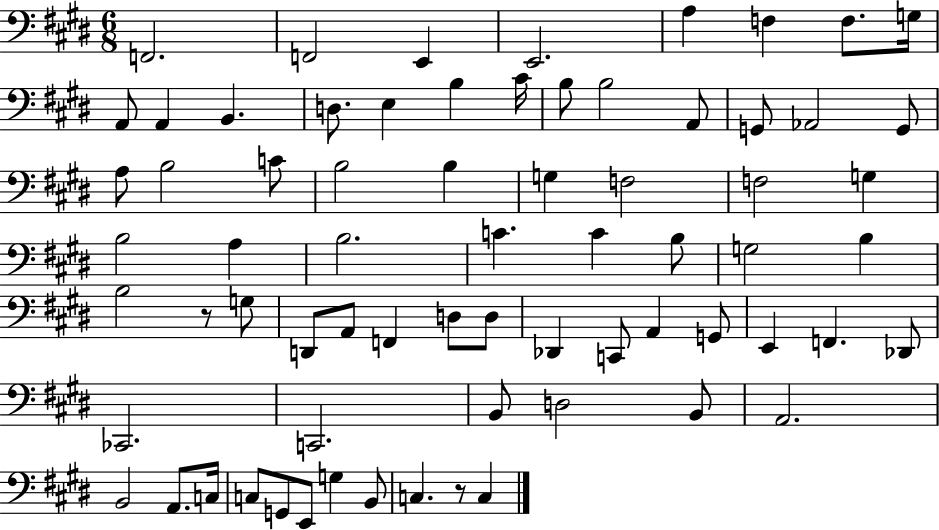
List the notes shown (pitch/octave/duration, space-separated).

F2/h. F2/h E2/q E2/h. A3/q F3/q F3/e. G3/s A2/e A2/q B2/q. D3/e. E3/q B3/q C#4/s B3/e B3/h A2/e G2/e Ab2/h G2/e A3/e B3/h C4/e B3/h B3/q G3/q F3/h F3/h G3/q B3/h A3/q B3/h. C4/q. C4/q B3/e G3/h B3/q B3/h R/e G3/e D2/e A2/e F2/q D3/e D3/e Db2/q C2/e A2/q G2/e E2/q F2/q. Db2/e Cb2/h. C2/h. B2/e D3/h B2/e A2/h. B2/h A2/e. C3/s C3/e G2/e E2/e G3/q B2/e C3/q. R/e C3/q